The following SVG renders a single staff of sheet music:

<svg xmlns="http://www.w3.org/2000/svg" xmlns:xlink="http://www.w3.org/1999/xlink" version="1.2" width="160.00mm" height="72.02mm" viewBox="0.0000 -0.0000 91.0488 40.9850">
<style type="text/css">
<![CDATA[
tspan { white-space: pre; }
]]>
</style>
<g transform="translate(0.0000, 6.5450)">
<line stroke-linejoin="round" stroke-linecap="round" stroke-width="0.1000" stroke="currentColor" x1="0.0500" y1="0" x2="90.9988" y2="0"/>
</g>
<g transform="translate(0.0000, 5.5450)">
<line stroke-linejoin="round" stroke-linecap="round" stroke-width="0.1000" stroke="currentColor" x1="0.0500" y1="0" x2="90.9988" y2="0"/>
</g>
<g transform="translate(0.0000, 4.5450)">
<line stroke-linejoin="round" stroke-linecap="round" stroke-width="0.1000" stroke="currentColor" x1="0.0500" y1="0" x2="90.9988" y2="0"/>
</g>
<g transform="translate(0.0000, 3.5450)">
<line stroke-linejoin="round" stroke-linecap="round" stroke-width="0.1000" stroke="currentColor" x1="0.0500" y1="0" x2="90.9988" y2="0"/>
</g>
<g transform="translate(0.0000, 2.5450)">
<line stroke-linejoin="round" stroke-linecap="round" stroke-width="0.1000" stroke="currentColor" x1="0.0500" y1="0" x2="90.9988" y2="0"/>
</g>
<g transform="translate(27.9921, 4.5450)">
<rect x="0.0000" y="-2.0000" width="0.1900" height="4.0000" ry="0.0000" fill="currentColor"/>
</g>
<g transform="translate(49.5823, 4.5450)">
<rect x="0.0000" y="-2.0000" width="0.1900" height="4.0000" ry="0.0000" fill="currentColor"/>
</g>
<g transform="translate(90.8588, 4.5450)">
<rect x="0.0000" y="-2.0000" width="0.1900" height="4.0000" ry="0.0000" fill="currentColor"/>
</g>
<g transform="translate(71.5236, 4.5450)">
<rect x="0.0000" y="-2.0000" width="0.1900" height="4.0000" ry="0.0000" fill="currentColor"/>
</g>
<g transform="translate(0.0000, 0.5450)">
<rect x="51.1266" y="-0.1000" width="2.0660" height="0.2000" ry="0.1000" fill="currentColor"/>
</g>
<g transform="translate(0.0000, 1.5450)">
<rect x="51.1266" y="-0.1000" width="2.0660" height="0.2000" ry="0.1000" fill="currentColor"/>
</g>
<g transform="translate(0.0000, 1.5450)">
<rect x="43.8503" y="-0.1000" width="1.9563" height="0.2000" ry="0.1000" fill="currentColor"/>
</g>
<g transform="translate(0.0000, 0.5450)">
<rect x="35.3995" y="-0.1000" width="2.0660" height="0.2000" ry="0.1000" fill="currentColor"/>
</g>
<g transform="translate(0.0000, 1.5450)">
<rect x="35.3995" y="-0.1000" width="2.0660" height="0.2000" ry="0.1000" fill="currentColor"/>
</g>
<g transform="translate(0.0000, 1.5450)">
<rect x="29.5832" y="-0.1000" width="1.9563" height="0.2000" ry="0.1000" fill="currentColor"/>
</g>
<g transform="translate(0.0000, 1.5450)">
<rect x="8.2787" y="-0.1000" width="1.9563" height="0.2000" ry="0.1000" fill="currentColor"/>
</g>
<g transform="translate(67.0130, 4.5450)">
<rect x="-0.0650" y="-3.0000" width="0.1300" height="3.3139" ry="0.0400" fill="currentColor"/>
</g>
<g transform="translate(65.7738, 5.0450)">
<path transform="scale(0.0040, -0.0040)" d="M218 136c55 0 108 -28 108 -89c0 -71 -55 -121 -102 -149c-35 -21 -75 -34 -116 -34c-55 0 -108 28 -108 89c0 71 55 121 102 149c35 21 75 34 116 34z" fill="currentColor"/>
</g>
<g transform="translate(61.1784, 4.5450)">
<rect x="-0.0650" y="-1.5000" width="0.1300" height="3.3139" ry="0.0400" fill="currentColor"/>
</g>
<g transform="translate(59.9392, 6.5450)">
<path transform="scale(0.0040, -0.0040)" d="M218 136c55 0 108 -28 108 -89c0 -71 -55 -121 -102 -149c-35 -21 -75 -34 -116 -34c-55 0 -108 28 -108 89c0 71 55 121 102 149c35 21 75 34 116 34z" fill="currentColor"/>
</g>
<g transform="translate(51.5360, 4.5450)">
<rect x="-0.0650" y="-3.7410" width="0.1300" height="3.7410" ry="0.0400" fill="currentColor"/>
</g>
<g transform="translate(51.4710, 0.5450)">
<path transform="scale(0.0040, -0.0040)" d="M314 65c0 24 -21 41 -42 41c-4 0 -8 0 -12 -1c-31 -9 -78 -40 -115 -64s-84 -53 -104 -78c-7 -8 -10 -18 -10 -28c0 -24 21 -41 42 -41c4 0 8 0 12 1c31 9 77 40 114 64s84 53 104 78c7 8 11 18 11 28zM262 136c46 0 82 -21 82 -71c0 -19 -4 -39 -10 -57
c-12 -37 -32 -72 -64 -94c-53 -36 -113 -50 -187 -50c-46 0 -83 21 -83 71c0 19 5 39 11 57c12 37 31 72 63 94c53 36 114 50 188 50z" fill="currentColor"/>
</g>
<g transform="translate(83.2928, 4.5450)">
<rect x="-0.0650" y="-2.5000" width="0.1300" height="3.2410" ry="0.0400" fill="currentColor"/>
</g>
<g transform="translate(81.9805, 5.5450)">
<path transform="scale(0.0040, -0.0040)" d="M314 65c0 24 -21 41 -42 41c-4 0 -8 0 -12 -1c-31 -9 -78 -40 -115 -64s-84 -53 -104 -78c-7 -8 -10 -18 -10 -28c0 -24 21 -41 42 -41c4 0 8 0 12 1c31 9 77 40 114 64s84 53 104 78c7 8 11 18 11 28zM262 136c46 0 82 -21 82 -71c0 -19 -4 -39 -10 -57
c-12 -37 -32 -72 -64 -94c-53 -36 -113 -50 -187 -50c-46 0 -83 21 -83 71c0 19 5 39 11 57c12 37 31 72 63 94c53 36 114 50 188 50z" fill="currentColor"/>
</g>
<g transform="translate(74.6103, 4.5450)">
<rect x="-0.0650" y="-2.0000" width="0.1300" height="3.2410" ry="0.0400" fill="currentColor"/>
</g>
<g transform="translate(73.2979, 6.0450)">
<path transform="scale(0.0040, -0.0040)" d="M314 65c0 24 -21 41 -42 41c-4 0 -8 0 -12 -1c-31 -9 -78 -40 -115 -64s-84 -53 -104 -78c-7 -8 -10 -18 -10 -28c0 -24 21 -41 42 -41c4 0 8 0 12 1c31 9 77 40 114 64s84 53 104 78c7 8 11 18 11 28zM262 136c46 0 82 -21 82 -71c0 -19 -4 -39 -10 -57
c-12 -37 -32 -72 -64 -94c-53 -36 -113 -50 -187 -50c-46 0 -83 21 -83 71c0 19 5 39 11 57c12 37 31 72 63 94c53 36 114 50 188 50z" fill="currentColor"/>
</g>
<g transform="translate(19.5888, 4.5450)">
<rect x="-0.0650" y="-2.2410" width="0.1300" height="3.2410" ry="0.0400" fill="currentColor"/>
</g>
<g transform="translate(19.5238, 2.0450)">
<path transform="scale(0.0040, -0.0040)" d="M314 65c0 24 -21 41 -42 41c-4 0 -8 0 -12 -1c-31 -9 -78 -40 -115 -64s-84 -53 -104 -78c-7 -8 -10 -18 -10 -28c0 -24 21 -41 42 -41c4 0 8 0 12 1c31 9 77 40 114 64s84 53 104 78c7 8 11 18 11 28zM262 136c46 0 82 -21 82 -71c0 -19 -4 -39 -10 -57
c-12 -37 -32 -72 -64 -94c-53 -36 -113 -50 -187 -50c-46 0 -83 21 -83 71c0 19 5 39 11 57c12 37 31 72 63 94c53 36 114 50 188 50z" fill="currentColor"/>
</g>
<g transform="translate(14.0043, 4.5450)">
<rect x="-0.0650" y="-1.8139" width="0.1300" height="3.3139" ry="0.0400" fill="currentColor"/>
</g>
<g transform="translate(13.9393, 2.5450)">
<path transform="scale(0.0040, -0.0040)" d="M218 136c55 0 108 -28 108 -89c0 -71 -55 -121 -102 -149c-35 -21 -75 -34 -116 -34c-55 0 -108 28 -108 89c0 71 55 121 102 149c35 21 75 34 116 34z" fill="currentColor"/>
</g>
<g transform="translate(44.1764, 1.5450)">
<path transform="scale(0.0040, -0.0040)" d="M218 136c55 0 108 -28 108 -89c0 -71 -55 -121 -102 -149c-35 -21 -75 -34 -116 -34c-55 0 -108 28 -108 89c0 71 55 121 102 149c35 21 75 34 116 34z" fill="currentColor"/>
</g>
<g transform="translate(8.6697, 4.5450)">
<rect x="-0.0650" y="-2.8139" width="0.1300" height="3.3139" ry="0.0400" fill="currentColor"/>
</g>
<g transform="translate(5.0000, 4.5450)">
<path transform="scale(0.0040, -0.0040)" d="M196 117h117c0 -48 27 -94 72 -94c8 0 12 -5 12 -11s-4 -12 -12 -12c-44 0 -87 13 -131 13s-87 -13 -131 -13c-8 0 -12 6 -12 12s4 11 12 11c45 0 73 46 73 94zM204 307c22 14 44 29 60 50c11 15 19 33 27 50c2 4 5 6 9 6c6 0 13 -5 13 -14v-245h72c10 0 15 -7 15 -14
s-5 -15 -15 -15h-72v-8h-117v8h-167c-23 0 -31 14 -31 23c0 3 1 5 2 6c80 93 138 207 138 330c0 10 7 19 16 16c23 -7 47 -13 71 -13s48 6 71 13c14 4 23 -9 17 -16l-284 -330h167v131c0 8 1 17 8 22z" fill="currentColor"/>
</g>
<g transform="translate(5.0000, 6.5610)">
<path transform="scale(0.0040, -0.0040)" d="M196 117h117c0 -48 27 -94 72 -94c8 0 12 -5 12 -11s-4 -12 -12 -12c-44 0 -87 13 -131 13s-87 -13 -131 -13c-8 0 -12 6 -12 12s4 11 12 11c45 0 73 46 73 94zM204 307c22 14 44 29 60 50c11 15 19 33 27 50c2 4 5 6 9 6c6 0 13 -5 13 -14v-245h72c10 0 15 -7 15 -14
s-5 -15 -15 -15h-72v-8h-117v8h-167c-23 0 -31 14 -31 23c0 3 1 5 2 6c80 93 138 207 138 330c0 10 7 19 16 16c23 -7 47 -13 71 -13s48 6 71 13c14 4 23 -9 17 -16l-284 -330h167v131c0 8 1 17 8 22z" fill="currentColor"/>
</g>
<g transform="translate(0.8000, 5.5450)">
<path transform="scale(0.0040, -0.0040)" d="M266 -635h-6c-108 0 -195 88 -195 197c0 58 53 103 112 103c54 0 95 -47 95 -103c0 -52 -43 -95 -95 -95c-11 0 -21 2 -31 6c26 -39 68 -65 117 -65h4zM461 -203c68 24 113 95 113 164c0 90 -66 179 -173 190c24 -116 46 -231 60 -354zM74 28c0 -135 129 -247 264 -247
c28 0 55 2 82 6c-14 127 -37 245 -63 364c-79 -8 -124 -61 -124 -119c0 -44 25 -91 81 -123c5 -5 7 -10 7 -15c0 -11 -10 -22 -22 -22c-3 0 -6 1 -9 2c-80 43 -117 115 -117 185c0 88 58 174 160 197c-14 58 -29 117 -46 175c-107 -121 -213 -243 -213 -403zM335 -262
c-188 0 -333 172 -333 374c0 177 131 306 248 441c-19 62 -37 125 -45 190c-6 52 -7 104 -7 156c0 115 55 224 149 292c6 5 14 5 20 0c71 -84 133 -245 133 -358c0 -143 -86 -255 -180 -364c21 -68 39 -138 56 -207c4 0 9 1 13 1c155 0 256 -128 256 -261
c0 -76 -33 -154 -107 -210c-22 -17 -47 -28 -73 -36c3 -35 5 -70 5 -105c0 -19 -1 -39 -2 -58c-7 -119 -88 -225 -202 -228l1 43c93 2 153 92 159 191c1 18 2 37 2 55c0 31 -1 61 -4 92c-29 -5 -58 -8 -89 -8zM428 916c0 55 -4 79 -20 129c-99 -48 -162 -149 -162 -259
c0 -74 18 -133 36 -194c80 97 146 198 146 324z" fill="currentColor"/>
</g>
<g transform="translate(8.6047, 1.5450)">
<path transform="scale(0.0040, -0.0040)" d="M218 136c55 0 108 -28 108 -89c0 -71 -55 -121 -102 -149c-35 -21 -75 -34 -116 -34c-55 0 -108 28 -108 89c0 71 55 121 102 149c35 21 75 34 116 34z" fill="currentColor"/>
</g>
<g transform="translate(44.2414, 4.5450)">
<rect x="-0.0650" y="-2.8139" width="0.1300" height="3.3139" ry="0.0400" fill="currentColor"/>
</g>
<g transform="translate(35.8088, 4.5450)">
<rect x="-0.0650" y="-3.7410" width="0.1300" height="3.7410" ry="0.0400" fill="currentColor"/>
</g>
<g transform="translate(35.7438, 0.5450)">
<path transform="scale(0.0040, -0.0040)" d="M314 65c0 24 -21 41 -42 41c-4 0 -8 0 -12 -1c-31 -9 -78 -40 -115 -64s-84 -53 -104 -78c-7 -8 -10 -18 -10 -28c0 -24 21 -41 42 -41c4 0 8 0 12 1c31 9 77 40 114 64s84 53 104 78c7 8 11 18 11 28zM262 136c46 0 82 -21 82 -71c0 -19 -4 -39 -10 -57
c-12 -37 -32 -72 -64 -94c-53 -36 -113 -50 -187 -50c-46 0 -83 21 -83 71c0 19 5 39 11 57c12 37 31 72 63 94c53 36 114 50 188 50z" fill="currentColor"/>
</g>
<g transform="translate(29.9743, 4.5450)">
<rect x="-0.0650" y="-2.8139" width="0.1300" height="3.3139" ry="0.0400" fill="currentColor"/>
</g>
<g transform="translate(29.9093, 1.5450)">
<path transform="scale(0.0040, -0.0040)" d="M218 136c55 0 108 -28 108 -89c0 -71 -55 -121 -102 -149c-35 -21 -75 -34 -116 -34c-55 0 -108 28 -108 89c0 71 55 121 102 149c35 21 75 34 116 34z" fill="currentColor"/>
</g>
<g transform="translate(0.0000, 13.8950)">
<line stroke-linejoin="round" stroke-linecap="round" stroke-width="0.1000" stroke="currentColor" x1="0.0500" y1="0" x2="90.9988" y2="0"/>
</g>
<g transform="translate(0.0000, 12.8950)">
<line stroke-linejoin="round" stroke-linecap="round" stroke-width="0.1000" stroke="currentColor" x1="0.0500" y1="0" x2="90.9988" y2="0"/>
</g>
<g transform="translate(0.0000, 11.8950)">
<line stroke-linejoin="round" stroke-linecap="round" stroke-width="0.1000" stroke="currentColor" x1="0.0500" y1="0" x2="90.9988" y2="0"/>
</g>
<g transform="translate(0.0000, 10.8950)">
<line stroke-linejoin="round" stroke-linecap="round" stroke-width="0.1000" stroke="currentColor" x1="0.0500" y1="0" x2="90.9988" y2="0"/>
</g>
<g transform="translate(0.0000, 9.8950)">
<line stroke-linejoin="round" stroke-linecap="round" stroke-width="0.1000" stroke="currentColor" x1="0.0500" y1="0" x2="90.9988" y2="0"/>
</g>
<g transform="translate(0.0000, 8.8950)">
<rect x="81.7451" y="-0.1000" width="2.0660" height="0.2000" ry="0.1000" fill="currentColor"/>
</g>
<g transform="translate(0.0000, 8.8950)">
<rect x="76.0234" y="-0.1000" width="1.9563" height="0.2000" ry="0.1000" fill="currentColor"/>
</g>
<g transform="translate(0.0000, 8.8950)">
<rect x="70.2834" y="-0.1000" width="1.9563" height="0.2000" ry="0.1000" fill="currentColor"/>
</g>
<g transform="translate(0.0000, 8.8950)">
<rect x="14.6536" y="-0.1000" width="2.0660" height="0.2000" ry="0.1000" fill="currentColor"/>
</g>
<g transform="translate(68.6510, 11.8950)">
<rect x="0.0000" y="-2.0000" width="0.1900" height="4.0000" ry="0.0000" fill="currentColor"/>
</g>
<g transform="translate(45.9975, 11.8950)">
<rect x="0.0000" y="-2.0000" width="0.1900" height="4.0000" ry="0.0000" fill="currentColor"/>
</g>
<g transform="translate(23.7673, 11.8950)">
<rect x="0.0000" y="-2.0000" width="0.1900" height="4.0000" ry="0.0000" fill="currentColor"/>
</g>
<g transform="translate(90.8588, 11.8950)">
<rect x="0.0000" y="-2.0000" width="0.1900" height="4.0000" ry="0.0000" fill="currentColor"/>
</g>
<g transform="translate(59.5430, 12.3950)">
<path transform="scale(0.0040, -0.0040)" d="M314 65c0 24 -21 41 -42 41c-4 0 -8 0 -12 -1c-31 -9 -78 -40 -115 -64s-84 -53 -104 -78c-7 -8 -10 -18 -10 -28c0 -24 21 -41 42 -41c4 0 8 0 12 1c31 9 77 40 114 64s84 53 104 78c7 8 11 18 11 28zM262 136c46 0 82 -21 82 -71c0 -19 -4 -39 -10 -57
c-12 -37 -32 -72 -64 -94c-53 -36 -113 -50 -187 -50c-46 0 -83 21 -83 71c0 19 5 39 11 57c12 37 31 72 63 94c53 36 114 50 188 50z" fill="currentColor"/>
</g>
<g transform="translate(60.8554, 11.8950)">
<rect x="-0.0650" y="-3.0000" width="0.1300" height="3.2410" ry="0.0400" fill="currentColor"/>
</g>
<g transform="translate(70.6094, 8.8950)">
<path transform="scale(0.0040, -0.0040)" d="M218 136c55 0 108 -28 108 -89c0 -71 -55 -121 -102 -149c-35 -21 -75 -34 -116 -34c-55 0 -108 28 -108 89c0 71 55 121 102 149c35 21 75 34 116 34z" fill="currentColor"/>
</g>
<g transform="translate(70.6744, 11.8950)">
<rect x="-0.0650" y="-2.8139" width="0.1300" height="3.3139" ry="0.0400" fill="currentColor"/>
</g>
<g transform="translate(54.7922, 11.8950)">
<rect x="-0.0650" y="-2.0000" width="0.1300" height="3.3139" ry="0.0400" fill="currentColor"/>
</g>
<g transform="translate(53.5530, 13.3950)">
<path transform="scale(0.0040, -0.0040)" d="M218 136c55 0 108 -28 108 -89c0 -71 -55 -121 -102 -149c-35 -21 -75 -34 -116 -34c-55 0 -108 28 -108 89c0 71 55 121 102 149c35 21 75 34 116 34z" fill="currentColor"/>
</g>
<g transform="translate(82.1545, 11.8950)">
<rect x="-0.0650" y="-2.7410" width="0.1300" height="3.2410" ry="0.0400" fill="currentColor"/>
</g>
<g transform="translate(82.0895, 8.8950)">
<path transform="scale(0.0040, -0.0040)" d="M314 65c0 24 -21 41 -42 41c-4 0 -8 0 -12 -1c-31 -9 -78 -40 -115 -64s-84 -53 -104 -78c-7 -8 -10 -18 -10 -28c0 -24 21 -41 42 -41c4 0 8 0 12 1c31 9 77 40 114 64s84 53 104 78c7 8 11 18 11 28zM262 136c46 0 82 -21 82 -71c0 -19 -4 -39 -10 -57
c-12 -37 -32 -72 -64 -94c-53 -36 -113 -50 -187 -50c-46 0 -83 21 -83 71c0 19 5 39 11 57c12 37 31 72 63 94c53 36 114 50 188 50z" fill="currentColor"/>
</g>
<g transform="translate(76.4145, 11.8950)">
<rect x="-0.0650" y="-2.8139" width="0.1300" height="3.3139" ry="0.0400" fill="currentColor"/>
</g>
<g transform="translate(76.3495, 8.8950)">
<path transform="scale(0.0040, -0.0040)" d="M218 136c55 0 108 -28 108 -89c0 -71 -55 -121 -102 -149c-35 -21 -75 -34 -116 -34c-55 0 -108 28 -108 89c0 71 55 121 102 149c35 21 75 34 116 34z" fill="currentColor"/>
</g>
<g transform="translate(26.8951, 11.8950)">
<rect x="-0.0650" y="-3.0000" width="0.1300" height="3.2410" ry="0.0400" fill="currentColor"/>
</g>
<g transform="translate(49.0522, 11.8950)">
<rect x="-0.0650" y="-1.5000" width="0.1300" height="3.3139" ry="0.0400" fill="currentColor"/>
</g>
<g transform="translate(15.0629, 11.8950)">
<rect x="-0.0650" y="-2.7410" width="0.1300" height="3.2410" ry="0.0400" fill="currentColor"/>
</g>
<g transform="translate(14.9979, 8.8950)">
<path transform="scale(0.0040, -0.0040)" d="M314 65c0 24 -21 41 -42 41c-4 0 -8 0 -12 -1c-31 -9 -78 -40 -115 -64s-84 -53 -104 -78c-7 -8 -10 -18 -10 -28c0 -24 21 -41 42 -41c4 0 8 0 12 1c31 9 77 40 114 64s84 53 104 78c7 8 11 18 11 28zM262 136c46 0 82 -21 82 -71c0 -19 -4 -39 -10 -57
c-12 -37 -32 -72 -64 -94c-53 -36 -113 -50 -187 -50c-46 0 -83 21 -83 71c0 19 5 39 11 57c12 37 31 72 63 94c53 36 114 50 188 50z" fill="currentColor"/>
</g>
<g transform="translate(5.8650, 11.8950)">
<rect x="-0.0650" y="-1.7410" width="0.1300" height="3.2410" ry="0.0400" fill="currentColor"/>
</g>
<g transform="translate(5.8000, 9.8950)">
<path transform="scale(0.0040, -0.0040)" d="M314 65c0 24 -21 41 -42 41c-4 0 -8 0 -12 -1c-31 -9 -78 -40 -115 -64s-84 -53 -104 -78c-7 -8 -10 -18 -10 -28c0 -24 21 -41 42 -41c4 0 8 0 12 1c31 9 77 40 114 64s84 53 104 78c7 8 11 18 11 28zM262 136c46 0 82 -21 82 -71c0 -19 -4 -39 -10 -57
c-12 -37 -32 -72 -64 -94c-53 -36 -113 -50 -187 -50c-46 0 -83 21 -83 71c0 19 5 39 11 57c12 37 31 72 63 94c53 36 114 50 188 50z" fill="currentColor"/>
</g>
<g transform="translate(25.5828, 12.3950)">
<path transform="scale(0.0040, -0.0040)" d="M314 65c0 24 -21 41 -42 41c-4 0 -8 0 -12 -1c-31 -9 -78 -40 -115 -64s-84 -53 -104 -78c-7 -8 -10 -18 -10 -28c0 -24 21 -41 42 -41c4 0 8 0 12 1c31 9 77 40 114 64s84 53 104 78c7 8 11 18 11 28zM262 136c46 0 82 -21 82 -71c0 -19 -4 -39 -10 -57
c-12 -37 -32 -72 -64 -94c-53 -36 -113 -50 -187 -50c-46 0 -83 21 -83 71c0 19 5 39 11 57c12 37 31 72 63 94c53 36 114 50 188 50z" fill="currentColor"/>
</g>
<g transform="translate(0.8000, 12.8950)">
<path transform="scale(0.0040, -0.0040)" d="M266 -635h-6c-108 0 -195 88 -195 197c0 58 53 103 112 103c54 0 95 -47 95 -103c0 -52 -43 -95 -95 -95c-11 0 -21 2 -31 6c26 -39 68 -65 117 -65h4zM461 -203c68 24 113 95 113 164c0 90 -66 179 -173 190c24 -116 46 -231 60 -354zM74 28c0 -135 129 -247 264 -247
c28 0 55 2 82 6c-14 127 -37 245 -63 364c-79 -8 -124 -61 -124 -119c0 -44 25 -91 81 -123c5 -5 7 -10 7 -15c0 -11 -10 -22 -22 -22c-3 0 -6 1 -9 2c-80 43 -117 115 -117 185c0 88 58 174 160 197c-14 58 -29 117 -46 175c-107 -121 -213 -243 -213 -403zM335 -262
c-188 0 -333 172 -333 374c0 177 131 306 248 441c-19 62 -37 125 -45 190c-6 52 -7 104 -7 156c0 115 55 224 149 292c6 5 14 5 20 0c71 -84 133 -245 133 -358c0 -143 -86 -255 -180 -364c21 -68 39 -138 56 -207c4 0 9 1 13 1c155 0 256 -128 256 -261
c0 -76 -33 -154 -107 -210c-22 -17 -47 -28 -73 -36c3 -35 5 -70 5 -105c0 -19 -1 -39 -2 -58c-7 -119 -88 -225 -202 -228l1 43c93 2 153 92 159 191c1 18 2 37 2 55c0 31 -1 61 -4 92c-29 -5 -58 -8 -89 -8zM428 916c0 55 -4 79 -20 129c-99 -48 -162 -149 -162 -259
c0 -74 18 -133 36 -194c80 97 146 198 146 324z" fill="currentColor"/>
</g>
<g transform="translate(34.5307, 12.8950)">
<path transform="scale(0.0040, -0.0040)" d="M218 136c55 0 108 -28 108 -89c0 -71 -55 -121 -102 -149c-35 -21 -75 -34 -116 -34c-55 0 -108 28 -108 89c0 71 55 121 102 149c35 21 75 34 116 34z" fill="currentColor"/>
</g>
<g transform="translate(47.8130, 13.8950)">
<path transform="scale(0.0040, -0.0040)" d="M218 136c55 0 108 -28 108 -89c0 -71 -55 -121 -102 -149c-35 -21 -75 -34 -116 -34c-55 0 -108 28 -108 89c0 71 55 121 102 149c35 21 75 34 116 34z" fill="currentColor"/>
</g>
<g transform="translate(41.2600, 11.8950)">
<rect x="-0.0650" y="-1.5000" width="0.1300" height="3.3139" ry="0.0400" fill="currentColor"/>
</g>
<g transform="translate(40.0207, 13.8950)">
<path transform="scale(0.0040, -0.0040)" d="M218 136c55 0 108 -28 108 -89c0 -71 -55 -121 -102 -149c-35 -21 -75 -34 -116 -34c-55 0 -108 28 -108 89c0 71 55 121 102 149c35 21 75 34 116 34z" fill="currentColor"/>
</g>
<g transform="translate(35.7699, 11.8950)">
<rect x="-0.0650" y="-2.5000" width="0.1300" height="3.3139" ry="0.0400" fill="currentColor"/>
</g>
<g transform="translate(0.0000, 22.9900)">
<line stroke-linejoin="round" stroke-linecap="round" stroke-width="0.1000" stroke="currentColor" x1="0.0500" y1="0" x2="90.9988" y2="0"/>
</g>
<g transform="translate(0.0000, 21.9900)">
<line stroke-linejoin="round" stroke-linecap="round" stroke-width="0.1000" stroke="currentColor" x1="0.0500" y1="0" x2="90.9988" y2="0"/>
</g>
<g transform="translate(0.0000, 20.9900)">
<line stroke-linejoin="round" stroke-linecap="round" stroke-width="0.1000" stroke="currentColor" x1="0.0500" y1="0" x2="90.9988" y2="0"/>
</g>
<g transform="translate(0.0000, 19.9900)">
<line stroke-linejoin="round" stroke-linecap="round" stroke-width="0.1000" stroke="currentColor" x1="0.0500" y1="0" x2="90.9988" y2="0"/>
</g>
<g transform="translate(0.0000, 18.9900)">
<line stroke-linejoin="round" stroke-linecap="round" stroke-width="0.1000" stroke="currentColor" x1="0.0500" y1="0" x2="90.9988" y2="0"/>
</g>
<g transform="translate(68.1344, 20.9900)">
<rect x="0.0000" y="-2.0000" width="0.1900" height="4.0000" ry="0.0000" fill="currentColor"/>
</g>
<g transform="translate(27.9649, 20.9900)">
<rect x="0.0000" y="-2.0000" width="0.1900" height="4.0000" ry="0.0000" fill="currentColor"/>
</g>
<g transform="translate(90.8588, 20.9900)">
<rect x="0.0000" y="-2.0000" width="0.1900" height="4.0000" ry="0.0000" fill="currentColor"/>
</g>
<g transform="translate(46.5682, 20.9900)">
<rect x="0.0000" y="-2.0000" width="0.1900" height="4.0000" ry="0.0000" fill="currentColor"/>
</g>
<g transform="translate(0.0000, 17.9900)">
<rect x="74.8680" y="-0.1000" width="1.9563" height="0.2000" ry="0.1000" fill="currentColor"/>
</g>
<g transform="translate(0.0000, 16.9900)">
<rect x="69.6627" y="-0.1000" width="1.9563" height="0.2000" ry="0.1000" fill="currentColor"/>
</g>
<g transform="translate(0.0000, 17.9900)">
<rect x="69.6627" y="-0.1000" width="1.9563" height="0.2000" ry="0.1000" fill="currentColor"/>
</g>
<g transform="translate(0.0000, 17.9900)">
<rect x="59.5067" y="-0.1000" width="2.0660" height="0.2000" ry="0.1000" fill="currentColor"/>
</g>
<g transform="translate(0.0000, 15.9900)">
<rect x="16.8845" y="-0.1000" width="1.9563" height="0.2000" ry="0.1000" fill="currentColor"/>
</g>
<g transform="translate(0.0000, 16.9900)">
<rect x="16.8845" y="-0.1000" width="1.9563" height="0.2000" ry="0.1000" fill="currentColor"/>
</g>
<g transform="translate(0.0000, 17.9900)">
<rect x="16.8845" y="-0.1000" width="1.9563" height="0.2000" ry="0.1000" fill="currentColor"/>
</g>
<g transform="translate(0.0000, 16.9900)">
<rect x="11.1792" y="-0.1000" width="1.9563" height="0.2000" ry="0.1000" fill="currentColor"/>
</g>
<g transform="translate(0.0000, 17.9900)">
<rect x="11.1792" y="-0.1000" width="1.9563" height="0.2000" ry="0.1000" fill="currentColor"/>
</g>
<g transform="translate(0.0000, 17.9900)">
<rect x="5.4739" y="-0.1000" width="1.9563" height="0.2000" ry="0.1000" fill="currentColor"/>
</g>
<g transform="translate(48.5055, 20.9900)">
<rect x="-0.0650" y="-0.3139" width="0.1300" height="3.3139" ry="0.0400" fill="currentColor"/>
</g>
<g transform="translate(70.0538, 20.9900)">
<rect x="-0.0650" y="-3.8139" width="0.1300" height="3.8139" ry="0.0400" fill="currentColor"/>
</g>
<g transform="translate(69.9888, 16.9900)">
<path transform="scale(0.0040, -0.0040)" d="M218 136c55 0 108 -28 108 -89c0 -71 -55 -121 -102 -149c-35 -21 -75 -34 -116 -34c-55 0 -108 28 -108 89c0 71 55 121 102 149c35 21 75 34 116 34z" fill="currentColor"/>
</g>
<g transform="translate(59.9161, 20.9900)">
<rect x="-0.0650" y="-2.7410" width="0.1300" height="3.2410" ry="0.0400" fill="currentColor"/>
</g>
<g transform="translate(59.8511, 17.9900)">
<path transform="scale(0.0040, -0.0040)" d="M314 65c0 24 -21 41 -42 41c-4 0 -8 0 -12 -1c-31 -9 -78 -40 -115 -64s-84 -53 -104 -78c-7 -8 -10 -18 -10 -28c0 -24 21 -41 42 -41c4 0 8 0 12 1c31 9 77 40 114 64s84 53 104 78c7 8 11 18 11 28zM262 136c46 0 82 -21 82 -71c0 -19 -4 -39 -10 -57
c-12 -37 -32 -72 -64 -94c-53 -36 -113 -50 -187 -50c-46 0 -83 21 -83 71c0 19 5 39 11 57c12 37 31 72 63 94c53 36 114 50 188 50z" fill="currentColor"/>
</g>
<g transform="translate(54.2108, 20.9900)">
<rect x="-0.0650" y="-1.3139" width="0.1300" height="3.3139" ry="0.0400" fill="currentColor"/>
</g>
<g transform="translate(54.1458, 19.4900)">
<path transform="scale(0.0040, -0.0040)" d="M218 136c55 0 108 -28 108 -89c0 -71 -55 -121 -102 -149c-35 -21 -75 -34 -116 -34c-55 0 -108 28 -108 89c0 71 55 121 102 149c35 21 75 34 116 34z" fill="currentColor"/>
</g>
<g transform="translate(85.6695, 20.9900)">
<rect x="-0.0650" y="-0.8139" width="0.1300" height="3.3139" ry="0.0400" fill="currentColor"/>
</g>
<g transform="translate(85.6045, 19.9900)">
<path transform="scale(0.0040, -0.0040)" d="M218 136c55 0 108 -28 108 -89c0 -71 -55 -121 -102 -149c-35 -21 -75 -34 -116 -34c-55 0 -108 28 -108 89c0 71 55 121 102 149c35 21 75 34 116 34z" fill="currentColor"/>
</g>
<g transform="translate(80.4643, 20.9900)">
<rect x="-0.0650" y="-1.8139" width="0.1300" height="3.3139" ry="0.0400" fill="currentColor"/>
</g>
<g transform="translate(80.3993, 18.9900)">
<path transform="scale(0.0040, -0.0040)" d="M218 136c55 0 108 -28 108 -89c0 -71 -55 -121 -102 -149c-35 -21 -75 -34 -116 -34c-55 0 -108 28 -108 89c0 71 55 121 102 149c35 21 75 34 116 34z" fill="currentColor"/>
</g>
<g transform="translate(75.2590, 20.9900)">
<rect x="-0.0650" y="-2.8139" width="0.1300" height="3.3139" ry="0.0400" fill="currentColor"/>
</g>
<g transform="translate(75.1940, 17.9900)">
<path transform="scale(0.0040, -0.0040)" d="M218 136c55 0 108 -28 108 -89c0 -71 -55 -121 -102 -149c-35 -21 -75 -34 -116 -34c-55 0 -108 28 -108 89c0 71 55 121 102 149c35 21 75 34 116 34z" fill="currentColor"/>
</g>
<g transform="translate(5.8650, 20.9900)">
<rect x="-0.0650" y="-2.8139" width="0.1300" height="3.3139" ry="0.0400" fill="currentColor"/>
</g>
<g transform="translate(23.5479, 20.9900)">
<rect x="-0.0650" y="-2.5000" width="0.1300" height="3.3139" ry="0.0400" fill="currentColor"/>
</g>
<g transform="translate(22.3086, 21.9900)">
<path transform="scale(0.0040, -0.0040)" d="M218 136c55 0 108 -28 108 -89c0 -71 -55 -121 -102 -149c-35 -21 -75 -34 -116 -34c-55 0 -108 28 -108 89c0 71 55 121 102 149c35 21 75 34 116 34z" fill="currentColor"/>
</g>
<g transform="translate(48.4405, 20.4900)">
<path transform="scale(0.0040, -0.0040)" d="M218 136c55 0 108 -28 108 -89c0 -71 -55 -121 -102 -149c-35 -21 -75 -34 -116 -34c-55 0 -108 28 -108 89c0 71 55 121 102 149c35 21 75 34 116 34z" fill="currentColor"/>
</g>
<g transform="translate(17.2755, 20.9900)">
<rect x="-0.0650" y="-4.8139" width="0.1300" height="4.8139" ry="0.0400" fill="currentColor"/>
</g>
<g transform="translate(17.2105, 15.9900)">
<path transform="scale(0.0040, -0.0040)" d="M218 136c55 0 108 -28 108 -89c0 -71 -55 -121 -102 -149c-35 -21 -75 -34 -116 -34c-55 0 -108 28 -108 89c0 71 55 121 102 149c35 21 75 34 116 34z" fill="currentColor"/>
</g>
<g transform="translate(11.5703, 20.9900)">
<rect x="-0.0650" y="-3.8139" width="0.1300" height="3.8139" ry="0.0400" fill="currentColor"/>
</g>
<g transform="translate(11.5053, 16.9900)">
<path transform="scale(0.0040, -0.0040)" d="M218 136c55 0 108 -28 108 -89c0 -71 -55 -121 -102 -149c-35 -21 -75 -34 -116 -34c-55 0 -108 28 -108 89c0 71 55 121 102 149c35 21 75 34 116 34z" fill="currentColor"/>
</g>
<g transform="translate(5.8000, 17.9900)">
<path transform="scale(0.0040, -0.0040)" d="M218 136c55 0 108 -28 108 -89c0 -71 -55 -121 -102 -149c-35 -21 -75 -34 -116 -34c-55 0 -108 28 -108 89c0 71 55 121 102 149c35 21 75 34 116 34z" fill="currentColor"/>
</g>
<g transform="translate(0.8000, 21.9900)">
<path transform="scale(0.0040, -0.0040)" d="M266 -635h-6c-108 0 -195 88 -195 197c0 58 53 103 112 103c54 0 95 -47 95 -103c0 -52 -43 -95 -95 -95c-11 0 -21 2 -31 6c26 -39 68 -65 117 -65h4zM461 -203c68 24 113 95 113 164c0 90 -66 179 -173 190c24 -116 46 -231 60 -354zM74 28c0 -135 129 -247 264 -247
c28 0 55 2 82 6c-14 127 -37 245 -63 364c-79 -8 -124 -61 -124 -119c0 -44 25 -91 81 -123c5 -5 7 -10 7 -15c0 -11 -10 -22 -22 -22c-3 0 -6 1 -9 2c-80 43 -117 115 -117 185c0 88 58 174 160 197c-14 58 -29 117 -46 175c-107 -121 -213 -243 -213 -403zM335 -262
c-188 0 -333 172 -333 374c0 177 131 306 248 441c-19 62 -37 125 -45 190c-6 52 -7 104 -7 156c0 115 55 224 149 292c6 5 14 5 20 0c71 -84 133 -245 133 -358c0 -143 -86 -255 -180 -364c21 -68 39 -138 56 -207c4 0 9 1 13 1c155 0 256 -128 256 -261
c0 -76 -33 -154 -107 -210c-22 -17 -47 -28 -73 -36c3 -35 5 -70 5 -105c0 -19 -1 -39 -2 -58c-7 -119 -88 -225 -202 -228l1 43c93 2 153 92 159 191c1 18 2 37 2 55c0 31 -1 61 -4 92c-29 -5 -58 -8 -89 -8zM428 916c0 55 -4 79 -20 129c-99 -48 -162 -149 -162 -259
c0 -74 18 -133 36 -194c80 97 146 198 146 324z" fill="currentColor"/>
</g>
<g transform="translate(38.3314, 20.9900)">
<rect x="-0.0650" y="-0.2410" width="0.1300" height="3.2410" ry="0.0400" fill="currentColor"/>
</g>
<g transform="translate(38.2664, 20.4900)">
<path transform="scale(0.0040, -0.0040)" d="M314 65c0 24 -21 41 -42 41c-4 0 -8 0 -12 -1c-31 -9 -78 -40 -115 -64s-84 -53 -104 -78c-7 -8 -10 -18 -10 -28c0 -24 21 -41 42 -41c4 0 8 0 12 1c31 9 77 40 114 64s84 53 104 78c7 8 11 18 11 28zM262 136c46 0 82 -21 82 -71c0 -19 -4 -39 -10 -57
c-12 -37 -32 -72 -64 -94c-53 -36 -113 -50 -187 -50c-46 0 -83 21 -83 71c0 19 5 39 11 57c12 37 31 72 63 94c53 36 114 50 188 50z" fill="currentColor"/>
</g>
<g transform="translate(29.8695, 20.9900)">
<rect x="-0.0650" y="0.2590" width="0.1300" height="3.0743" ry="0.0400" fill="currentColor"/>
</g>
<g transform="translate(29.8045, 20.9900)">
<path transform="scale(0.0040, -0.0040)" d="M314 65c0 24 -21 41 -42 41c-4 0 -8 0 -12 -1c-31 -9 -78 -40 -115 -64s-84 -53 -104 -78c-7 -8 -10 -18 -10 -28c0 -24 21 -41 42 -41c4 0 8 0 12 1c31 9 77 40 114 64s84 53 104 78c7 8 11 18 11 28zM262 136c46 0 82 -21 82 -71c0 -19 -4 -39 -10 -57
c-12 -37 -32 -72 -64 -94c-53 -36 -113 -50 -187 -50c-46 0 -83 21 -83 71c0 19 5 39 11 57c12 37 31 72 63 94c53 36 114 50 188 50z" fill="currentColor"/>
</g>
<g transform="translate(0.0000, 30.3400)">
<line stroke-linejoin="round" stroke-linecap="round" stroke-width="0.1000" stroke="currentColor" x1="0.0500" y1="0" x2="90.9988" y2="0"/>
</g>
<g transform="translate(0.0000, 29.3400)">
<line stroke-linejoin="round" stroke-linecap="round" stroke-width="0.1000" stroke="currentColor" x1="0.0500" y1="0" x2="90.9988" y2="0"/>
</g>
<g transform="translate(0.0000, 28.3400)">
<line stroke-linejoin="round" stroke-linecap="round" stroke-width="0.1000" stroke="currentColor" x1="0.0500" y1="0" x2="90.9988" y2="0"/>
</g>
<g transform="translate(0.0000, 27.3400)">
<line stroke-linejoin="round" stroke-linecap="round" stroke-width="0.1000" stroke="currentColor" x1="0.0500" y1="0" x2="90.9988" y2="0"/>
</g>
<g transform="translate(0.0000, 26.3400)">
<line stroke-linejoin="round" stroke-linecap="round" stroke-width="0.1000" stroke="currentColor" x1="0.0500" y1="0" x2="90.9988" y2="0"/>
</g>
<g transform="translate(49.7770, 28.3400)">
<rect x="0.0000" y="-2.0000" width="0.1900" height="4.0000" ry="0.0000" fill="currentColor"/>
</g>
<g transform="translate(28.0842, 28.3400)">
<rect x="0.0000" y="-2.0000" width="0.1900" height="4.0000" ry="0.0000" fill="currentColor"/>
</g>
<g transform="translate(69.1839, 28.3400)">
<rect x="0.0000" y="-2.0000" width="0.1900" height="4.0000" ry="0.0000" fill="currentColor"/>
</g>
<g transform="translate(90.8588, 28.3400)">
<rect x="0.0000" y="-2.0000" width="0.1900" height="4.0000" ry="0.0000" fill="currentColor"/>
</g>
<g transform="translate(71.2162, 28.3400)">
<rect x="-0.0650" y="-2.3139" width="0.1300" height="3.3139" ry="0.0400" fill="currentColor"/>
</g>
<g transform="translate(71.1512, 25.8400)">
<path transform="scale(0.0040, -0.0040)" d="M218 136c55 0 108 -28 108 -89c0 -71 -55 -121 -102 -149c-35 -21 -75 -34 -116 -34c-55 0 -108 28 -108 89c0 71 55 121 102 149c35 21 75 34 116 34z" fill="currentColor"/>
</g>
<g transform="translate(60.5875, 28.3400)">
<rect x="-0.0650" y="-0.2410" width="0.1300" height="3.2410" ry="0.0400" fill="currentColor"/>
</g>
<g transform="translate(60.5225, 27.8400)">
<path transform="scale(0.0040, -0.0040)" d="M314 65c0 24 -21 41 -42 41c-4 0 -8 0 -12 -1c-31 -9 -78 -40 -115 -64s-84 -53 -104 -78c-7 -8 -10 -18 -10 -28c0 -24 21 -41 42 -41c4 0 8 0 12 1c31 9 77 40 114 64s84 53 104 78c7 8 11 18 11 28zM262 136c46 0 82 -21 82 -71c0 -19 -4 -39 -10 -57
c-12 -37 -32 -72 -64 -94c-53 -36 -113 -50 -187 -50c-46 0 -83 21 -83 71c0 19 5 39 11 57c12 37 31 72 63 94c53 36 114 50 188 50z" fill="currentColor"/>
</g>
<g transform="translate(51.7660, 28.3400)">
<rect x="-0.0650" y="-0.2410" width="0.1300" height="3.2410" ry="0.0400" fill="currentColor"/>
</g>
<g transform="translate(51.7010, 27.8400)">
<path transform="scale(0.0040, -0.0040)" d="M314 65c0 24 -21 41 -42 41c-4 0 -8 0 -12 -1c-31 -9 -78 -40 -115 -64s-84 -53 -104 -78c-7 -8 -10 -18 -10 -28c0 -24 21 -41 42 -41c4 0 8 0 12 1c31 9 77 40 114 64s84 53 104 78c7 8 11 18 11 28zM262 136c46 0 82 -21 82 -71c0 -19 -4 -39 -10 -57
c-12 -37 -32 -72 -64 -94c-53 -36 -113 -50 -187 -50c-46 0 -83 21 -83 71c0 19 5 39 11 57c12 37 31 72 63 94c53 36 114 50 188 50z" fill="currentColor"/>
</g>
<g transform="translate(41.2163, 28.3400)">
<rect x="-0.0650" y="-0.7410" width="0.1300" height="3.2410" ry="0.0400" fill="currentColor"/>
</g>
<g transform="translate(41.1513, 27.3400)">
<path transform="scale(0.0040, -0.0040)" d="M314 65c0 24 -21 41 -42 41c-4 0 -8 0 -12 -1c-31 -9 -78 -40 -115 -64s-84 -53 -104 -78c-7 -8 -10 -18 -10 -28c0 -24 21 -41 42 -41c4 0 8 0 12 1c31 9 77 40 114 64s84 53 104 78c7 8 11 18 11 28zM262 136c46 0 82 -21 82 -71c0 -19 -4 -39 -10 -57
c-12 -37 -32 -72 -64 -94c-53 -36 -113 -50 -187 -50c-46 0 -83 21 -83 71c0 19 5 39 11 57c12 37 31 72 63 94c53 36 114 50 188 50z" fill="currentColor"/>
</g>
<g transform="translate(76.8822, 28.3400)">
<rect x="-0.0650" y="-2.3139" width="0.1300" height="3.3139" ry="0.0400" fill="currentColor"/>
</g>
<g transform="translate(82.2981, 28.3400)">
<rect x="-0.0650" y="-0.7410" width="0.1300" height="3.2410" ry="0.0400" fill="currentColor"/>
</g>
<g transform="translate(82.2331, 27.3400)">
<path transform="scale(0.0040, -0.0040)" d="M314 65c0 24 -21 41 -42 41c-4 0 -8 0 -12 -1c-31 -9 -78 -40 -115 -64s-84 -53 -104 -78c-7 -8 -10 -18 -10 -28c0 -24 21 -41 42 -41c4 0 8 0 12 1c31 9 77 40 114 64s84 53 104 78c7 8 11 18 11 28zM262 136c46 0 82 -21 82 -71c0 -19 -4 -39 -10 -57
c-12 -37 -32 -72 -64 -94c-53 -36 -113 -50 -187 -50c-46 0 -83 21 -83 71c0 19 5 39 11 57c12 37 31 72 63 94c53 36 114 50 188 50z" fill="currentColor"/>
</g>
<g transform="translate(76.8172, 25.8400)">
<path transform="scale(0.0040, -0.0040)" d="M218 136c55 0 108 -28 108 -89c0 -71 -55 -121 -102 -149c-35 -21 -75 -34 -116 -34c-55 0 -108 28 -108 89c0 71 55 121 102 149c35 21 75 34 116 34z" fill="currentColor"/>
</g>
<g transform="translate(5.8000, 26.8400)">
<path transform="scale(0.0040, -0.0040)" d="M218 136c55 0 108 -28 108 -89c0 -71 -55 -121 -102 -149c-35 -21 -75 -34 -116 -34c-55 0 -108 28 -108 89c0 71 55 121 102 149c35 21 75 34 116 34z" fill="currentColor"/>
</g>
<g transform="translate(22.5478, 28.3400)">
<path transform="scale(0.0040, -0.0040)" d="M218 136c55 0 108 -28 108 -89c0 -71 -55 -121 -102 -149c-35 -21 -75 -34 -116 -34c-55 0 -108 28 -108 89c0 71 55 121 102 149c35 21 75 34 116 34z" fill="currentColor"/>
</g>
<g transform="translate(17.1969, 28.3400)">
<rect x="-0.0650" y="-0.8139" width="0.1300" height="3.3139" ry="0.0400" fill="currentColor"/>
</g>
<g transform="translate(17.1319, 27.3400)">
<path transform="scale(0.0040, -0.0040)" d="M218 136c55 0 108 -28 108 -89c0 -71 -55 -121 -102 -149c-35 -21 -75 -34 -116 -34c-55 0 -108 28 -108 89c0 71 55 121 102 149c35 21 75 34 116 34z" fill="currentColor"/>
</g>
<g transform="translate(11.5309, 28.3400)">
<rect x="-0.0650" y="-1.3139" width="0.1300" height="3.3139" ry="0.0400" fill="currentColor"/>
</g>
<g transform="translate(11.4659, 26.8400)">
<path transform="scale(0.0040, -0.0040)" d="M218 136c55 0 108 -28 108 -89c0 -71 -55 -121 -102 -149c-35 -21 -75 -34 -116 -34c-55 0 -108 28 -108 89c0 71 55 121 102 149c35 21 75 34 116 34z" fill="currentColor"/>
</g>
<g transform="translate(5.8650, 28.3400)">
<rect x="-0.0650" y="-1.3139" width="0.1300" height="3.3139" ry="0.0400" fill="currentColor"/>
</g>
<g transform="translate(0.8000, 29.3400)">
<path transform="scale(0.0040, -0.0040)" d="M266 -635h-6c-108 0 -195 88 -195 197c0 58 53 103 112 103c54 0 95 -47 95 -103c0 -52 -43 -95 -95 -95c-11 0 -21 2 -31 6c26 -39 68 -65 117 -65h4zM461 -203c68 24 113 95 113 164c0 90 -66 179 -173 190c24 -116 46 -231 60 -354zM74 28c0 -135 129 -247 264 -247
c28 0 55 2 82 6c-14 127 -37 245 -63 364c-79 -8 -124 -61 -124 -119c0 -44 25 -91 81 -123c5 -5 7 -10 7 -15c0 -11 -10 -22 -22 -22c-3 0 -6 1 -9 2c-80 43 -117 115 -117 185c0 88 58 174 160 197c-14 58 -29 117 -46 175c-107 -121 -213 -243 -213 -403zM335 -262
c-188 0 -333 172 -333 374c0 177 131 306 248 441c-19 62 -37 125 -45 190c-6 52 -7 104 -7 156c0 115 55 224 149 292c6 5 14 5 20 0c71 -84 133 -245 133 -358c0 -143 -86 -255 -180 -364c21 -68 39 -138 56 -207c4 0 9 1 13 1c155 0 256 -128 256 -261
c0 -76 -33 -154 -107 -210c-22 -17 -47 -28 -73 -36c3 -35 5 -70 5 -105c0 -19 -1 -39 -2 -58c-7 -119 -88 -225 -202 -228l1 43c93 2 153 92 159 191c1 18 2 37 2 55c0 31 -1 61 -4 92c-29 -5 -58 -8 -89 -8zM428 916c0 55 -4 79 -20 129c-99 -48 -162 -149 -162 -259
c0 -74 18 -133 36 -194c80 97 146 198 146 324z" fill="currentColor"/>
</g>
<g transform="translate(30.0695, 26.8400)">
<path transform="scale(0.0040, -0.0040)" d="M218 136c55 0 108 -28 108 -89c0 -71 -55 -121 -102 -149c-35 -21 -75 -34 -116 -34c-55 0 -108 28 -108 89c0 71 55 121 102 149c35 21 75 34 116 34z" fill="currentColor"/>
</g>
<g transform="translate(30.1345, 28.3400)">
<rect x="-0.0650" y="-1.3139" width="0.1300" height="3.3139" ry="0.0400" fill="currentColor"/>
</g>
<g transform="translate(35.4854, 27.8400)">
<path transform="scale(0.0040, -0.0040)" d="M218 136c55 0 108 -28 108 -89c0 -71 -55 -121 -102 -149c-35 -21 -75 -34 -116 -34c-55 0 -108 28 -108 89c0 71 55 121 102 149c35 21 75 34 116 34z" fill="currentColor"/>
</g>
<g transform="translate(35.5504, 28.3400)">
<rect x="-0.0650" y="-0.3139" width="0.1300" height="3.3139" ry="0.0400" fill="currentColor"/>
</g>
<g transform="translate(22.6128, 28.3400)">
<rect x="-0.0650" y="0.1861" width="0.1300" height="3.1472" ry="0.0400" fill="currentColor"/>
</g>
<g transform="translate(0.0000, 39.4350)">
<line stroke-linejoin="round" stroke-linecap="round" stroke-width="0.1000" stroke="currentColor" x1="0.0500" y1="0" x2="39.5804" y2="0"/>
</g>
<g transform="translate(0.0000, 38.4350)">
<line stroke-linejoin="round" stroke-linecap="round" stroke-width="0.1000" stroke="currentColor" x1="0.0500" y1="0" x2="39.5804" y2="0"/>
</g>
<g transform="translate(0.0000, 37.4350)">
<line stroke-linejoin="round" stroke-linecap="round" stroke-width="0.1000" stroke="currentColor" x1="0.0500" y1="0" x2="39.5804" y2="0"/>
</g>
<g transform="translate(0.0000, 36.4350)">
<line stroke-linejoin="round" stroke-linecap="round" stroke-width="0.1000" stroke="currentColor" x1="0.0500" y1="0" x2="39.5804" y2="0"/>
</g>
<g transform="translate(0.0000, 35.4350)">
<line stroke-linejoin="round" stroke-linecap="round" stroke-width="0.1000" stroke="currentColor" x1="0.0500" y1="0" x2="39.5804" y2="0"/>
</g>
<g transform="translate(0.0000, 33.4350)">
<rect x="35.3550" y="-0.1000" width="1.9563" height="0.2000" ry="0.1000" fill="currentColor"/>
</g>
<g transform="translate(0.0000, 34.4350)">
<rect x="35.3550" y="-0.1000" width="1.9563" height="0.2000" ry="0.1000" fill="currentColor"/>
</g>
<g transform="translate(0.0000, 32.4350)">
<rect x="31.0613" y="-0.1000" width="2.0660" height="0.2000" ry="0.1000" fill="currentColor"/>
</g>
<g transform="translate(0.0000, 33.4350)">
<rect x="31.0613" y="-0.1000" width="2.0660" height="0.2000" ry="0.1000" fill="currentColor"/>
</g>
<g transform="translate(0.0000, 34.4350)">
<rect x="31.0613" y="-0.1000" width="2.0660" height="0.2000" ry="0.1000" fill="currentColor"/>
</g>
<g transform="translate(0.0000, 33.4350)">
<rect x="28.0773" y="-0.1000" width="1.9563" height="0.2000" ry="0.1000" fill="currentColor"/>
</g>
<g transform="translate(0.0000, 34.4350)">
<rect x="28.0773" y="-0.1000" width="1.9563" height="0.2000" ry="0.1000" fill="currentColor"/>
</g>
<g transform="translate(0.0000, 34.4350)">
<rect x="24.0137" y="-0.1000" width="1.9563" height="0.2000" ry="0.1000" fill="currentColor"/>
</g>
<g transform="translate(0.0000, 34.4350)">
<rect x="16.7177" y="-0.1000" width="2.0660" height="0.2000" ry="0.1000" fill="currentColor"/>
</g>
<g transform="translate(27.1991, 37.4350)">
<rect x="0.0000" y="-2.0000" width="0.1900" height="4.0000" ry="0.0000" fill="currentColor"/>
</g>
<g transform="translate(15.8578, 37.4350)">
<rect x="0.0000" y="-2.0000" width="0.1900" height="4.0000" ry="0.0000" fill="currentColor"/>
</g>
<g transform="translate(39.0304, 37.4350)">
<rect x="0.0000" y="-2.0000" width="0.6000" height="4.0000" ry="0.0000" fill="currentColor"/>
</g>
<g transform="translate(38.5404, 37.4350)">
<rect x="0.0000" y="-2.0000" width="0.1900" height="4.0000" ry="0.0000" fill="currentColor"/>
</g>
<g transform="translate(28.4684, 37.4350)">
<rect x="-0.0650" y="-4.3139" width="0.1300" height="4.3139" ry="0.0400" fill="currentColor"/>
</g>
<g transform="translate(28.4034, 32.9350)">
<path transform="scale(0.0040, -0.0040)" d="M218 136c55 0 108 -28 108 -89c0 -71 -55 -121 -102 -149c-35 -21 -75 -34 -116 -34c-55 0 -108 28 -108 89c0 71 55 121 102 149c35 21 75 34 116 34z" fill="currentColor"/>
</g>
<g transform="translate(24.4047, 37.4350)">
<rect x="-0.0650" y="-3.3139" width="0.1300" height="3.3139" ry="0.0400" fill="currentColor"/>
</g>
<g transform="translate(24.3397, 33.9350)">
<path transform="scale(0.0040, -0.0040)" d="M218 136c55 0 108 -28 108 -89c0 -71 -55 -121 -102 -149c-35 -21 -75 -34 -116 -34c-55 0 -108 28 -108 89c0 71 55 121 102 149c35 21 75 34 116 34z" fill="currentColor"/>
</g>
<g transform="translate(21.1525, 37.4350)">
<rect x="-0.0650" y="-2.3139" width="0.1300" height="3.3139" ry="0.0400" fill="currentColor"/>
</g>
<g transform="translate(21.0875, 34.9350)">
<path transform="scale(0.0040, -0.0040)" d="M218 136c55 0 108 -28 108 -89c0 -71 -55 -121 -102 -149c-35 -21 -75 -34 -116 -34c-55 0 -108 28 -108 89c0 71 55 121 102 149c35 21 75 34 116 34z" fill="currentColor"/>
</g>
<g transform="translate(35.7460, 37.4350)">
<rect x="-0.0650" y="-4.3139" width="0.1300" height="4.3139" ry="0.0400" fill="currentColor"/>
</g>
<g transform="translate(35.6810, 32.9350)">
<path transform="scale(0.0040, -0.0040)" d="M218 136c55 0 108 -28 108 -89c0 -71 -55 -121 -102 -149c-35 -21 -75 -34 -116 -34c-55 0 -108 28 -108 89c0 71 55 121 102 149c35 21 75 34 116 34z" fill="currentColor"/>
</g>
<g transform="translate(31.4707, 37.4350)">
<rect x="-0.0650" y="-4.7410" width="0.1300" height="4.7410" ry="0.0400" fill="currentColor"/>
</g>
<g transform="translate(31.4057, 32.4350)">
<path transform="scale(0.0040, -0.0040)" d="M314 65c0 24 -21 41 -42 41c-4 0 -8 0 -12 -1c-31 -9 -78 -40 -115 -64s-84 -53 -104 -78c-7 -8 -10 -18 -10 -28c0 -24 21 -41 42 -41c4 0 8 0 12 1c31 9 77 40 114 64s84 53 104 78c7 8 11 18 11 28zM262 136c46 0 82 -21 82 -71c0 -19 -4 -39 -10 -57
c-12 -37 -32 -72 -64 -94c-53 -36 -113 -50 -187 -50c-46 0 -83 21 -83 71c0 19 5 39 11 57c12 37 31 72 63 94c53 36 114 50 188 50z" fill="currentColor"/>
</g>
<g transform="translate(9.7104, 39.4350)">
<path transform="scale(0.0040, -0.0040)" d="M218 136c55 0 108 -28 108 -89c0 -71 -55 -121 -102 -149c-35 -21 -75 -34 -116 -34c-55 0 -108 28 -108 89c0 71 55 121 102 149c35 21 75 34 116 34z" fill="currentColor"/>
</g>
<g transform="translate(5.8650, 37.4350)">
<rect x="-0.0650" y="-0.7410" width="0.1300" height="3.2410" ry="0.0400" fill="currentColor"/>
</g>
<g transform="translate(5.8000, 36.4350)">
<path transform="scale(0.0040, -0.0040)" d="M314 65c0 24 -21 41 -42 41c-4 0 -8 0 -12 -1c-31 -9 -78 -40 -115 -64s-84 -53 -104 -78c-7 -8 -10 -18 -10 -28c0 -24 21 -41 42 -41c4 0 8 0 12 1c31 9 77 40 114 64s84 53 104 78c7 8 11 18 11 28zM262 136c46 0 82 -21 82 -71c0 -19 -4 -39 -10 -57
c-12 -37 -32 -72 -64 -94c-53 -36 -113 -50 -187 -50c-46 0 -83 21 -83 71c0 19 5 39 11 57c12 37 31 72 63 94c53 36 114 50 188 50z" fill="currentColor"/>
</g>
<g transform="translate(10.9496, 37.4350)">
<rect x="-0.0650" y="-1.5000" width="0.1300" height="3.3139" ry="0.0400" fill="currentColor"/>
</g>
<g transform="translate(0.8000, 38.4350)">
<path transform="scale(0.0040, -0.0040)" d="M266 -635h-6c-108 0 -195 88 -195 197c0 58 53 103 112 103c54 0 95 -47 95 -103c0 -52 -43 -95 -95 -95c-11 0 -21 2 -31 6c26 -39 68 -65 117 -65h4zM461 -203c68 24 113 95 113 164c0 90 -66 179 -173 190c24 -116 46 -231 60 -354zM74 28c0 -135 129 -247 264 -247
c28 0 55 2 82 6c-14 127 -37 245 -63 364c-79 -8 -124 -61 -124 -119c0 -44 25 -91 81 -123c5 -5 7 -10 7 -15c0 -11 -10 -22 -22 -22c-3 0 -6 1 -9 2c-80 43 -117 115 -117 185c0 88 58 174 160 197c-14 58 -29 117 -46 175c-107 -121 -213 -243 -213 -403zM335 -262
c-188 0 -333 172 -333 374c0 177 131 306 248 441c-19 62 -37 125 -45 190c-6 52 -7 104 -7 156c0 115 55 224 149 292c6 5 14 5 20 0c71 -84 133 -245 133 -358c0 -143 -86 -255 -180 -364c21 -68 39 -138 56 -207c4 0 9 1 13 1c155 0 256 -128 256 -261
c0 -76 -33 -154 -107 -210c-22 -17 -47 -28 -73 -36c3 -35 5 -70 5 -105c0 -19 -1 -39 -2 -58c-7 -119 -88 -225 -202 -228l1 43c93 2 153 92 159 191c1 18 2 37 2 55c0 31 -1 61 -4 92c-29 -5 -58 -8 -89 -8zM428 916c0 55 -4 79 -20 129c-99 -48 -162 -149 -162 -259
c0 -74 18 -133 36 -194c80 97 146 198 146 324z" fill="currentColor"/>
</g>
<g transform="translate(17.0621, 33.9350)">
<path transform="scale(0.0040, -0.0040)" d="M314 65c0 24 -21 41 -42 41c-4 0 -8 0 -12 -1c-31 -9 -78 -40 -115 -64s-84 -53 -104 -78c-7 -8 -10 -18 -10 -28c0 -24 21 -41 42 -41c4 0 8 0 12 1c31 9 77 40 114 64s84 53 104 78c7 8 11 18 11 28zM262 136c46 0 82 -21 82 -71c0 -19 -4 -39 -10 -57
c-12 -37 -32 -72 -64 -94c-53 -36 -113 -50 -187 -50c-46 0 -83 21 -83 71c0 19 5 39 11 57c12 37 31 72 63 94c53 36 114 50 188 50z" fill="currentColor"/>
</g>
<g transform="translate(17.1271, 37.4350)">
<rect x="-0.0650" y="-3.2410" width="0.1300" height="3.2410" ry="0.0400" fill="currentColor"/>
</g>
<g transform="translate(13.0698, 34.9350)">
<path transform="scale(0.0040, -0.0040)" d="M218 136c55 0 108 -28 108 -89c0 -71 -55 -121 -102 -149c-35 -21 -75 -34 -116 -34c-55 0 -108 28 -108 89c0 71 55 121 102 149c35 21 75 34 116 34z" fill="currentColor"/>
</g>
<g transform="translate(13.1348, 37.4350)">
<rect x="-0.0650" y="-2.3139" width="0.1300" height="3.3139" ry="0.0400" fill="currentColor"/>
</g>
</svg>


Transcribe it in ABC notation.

X:1
T:
M:4/4
L:1/8
K:C
a2 f2 g4 | a2 c'4 a2 | c'4 E2 A2 | F4 G4 |
f4 a4 | A4 G2 E2 | E2 F2 A4 | a2 a2 a4 |
a2 c'2 e'2 G2 | B4 c4 | c2 e2 a4 | c'2 a2 f2 d2 |
e2 e2 d2 B2 | e2 c2 d4 | c4 c4 | g2 g2 d4 |
d4 E2 g2 | b4 g2 b2 | d'2 e'4 d'2 |]